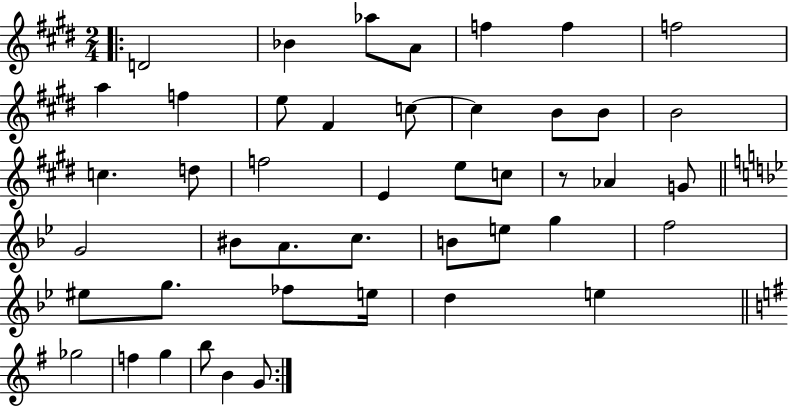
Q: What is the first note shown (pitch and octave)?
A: D4